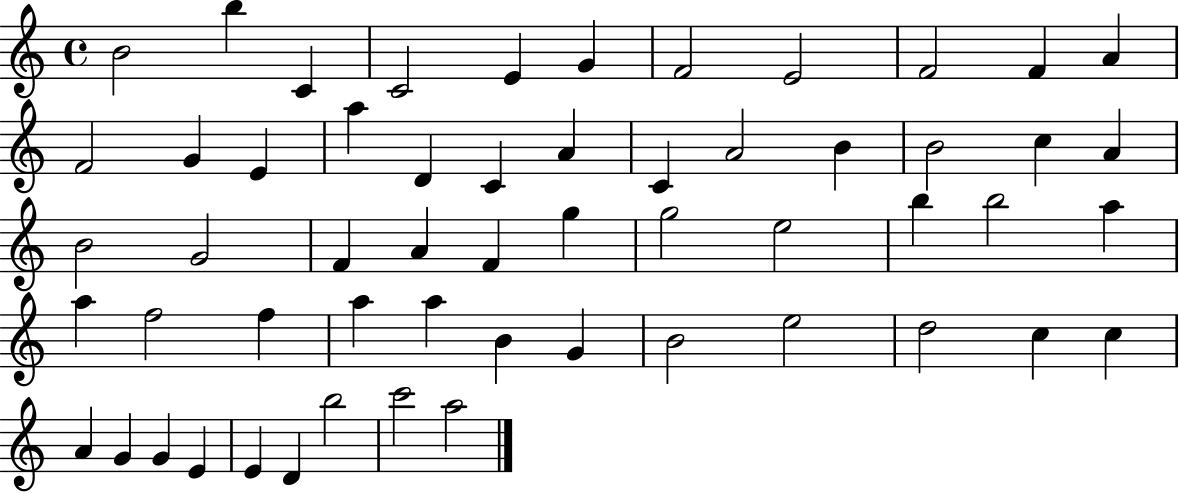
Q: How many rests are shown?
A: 0